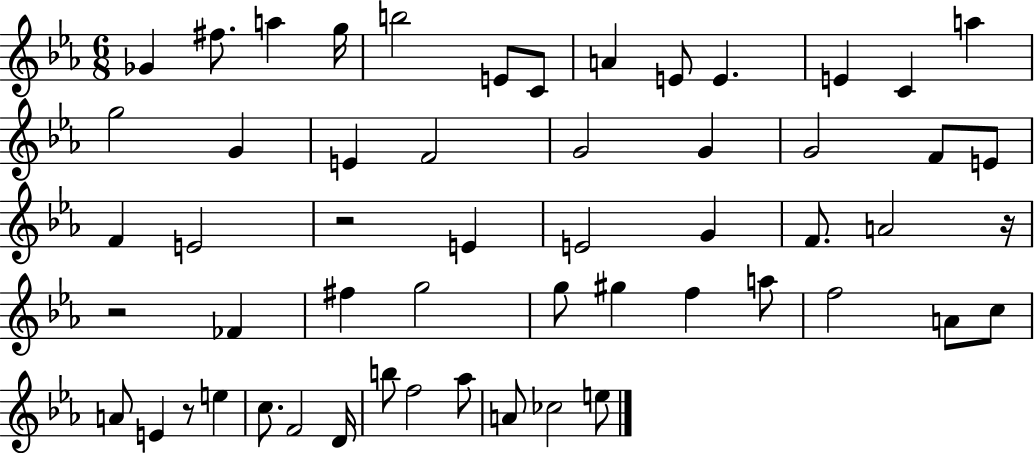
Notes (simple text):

Gb4/q F#5/e. A5/q G5/s B5/h E4/e C4/e A4/q E4/e E4/q. E4/q C4/q A5/q G5/h G4/q E4/q F4/h G4/h G4/q G4/h F4/e E4/e F4/q E4/h R/h E4/q E4/h G4/q F4/e. A4/h R/s R/h Fb4/q F#5/q G5/h G5/e G#5/q F5/q A5/e F5/h A4/e C5/e A4/e E4/q R/e E5/q C5/e. F4/h D4/s B5/e F5/h Ab5/e A4/e Cb5/h E5/e